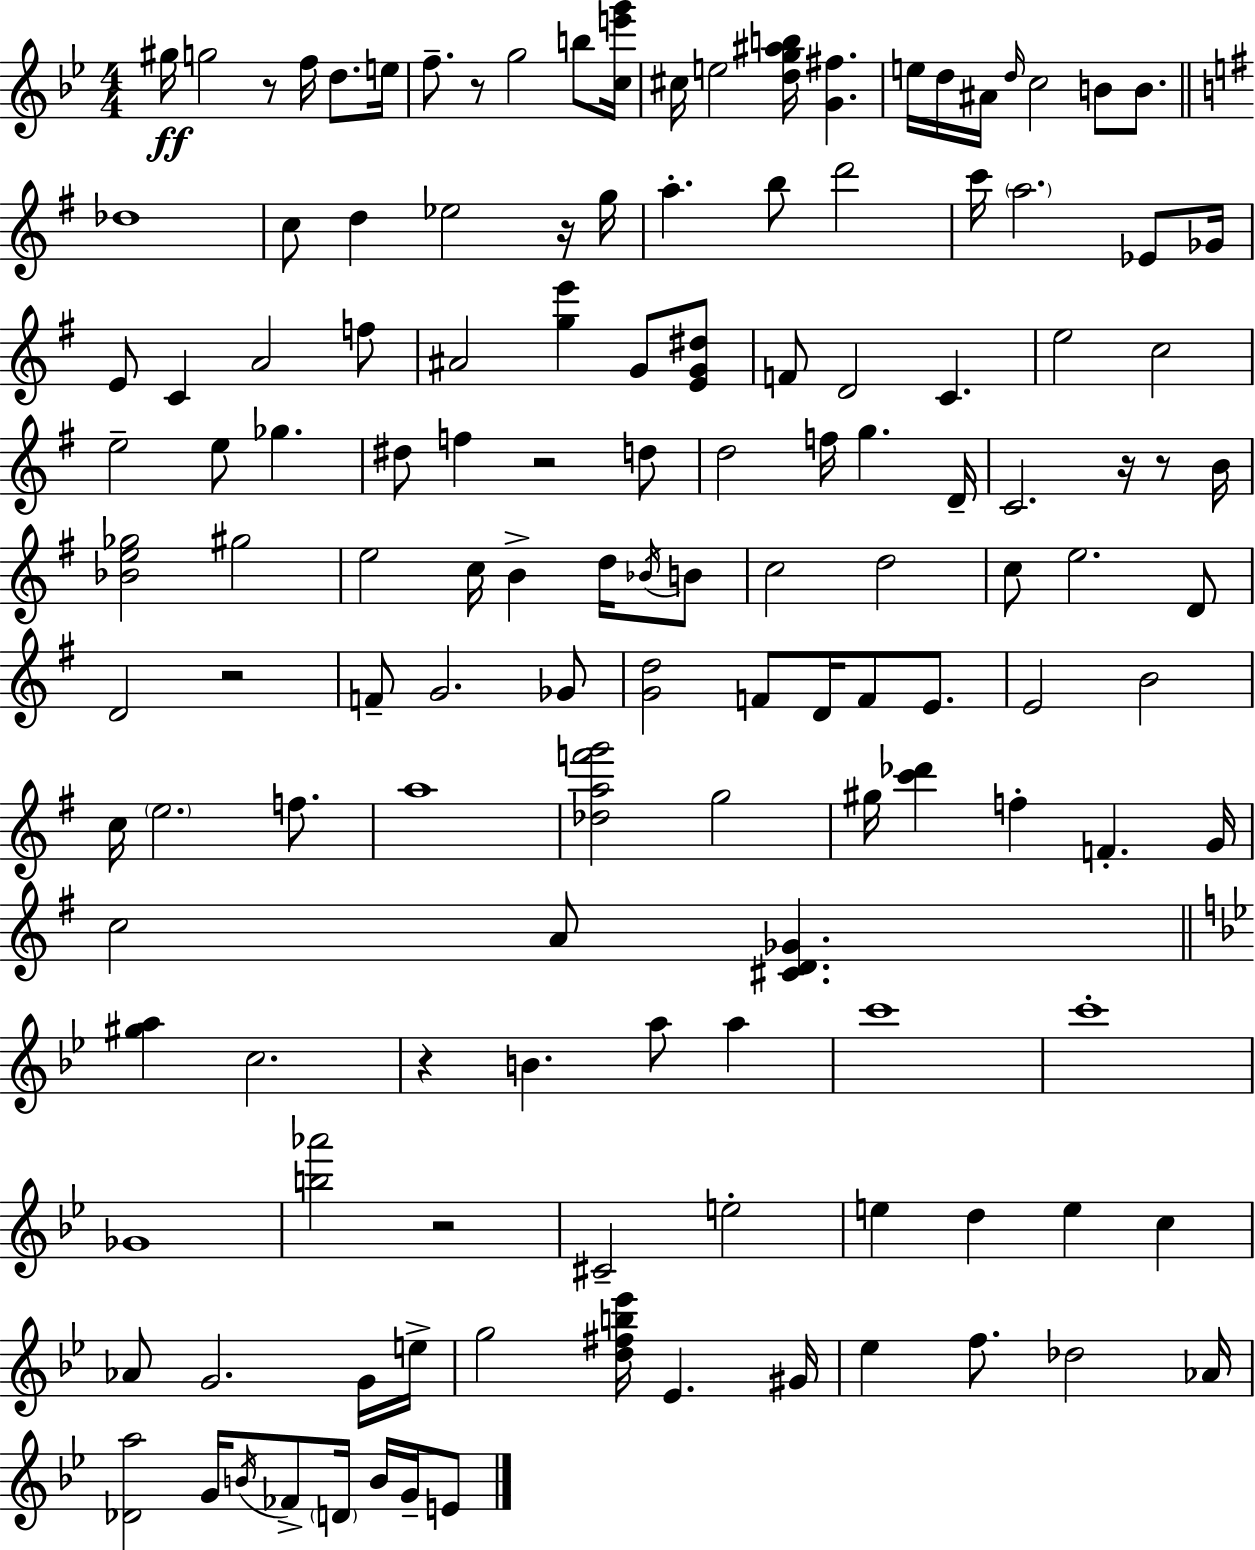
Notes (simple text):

G#5/s G5/h R/e F5/s D5/e. E5/s F5/e. R/e G5/h B5/e [C5,E6,G6]/s C#5/s E5/h [D5,G5,A#5,B5]/s [G4,F#5]/q. E5/s D5/s A#4/s {D5/s} C5/h B4/e B4/e. Db5/w C5/e D5/q Eb5/h R/s G5/s A5/q. B5/e D6/h C6/s A5/h. Eb4/e Gb4/s E4/e C4/q A4/h F5/e A#4/h [G5,E6]/q G4/e [E4,G4,D#5]/e F4/e D4/h C4/q. E5/h C5/h E5/h E5/e Gb5/q. D#5/e F5/q R/h D5/e D5/h F5/s G5/q. D4/s C4/h. R/s R/e B4/s [Bb4,E5,Gb5]/h G#5/h E5/h C5/s B4/q D5/s {Bb4/s} B4/e C5/h D5/h C5/e E5/h. D4/e D4/h R/h F4/e G4/h. Gb4/e [G4,D5]/h F4/e D4/s F4/e E4/e. E4/h B4/h C5/s E5/h. F5/e. A5/w [Db5,A5,F6,G6]/h G5/h G#5/s [C6,Db6]/q F5/q F4/q. G4/s C5/h A4/e [C#4,D4,Gb4]/q. [G#5,A5]/q C5/h. R/q B4/q. A5/e A5/q C6/w C6/w Gb4/w [B5,Ab6]/h R/h C#4/h E5/h E5/q D5/q E5/q C5/q Ab4/e G4/h. G4/s E5/s G5/h [D5,F#5,B5,Eb6]/s Eb4/q. G#4/s Eb5/q F5/e. Db5/h Ab4/s [Db4,A5]/h G4/s {B4/s} Fb4/e D4/s B4/s G4/s E4/e